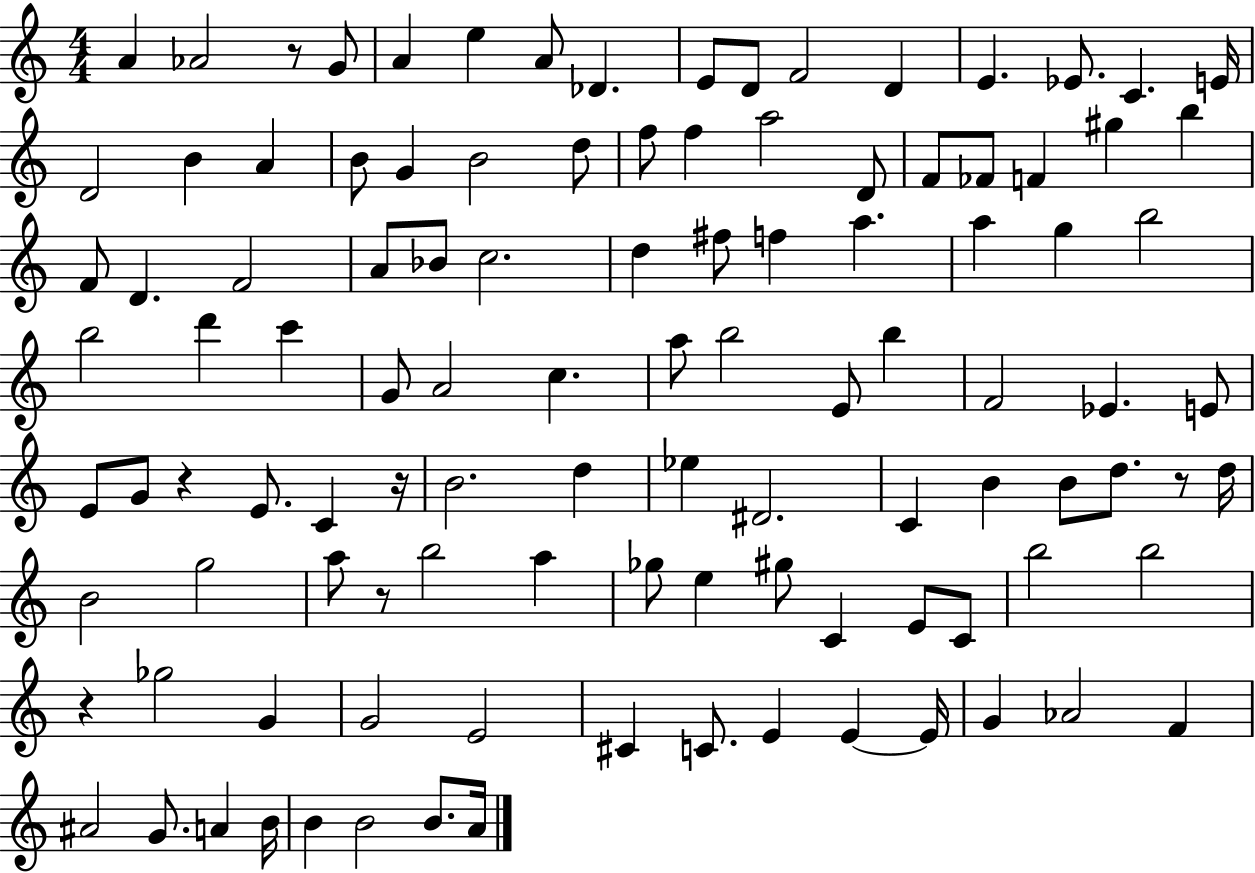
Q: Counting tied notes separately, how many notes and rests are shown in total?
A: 109